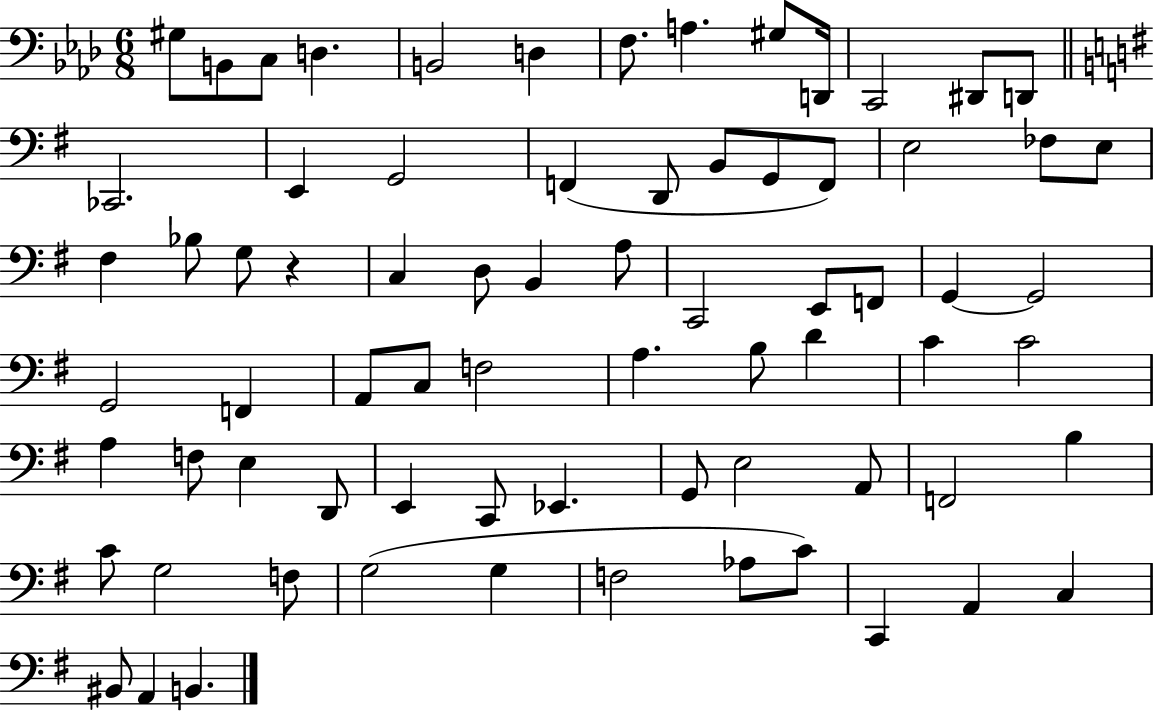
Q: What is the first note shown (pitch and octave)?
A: G#3